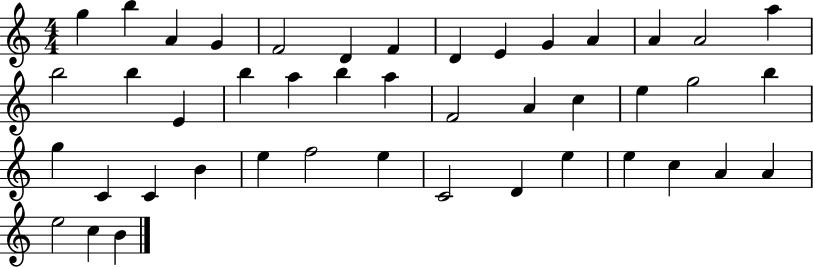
G5/q B5/q A4/q G4/q F4/h D4/q F4/q D4/q E4/q G4/q A4/q A4/q A4/h A5/q B5/h B5/q E4/q B5/q A5/q B5/q A5/q F4/h A4/q C5/q E5/q G5/h B5/q G5/q C4/q C4/q B4/q E5/q F5/h E5/q C4/h D4/q E5/q E5/q C5/q A4/q A4/q E5/h C5/q B4/q